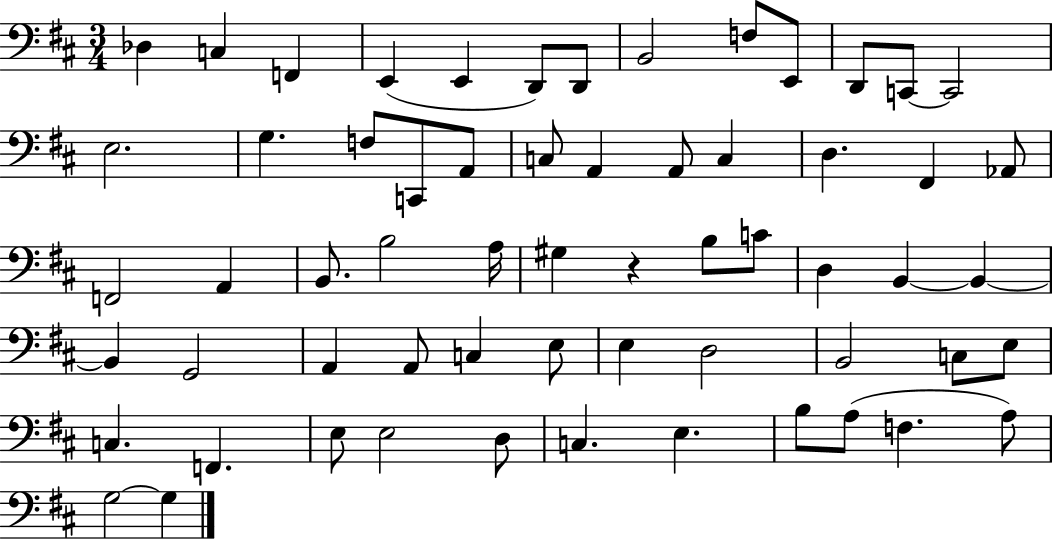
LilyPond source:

{
  \clef bass
  \numericTimeSignature
  \time 3/4
  \key d \major
  des4 c4 f,4 | e,4( e,4 d,8) d,8 | b,2 f8 e,8 | d,8 c,8~ c,2 | \break e2. | g4. f8 c,8 a,8 | c8 a,4 a,8 c4 | d4. fis,4 aes,8 | \break f,2 a,4 | b,8. b2 a16 | gis4 r4 b8 c'8 | d4 b,4~ b,4~ | \break b,4 g,2 | a,4 a,8 c4 e8 | e4 d2 | b,2 c8 e8 | \break c4. f,4. | e8 e2 d8 | c4. e4. | b8 a8( f4. a8) | \break g2~ g4 | \bar "|."
}